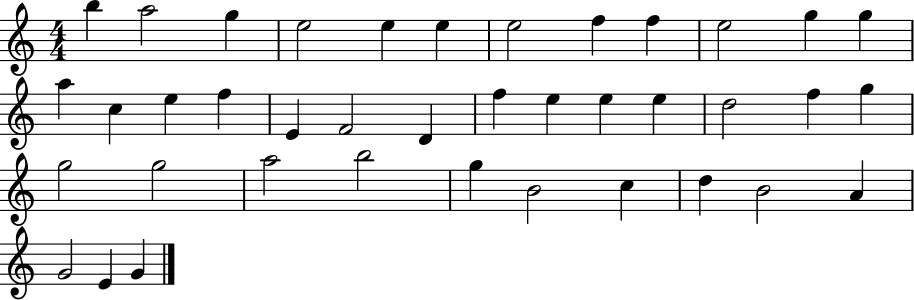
{
  \clef treble
  \numericTimeSignature
  \time 4/4
  \key c \major
  b''4 a''2 g''4 | e''2 e''4 e''4 | e''2 f''4 f''4 | e''2 g''4 g''4 | \break a''4 c''4 e''4 f''4 | e'4 f'2 d'4 | f''4 e''4 e''4 e''4 | d''2 f''4 g''4 | \break g''2 g''2 | a''2 b''2 | g''4 b'2 c''4 | d''4 b'2 a'4 | \break g'2 e'4 g'4 | \bar "|."
}